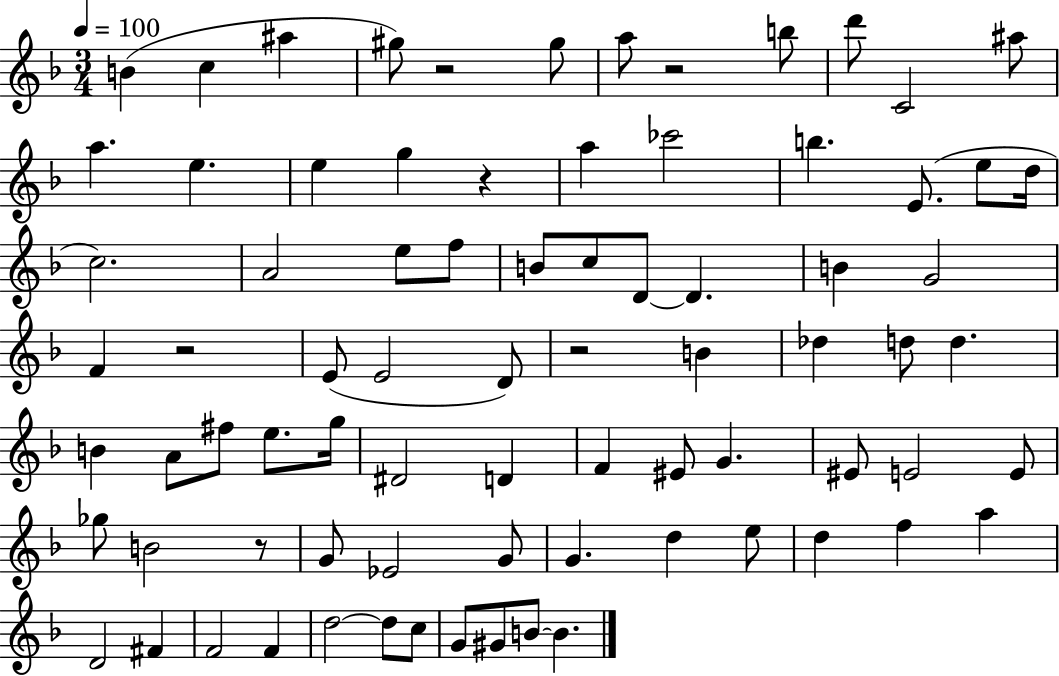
B4/q C5/q A#5/q G#5/e R/h G#5/e A5/e R/h B5/e D6/e C4/h A#5/e A5/q. E5/q. E5/q G5/q R/q A5/q Cb6/h B5/q. E4/e. E5/e D5/s C5/h. A4/h E5/e F5/e B4/e C5/e D4/e D4/q. B4/q G4/h F4/q R/h E4/e E4/h D4/e R/h B4/q Db5/q D5/e D5/q. B4/q A4/e F#5/e E5/e. G5/s D#4/h D4/q F4/q E#4/e G4/q. E#4/e E4/h E4/e Gb5/e B4/h R/e G4/e Eb4/h G4/e G4/q. D5/q E5/e D5/q F5/q A5/q D4/h F#4/q F4/h F4/q D5/h D5/e C5/e G4/e G#4/e B4/e B4/q.